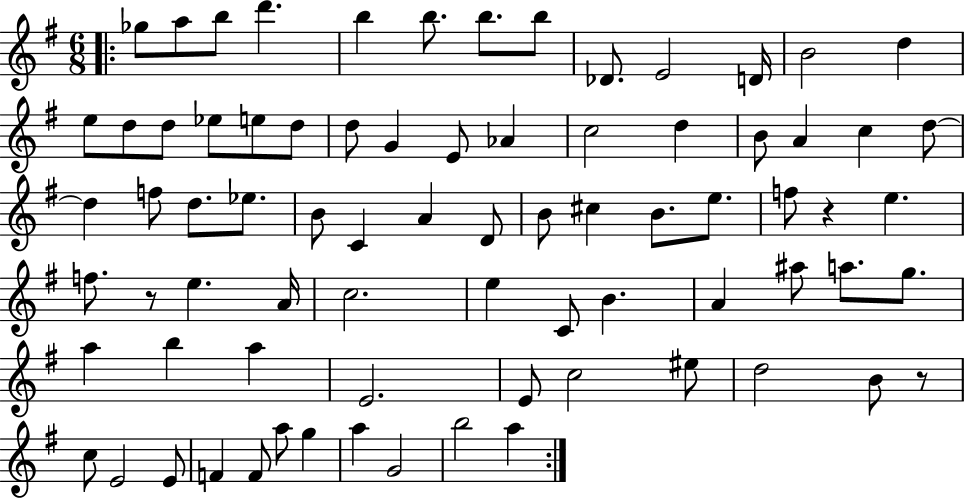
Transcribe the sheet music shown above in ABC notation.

X:1
T:
M:6/8
L:1/8
K:G
|: _g a b d'3 | b2 b3/2 b3/2 b | _D3/2 E4 =D/2 | B4 d2 |
e d d _e =e d | d G2 E _A2 | c4 d2 | B A2 c2 d- |
d2 =f d3/2 _e3/2 | B C2 A2 D | B ^c2 B3/2 e3/2 | =f z2 e3 |
=f3/2 z e3 A/2 | c6 | e2 C B3 | A2 ^a =a3/2 g3/2 |
a2 b2 a2 | E6 | E c4 ^e | d4 B z |
c E4 E | =F2 =F a g2 | a2 G4 | b4 a2 :|